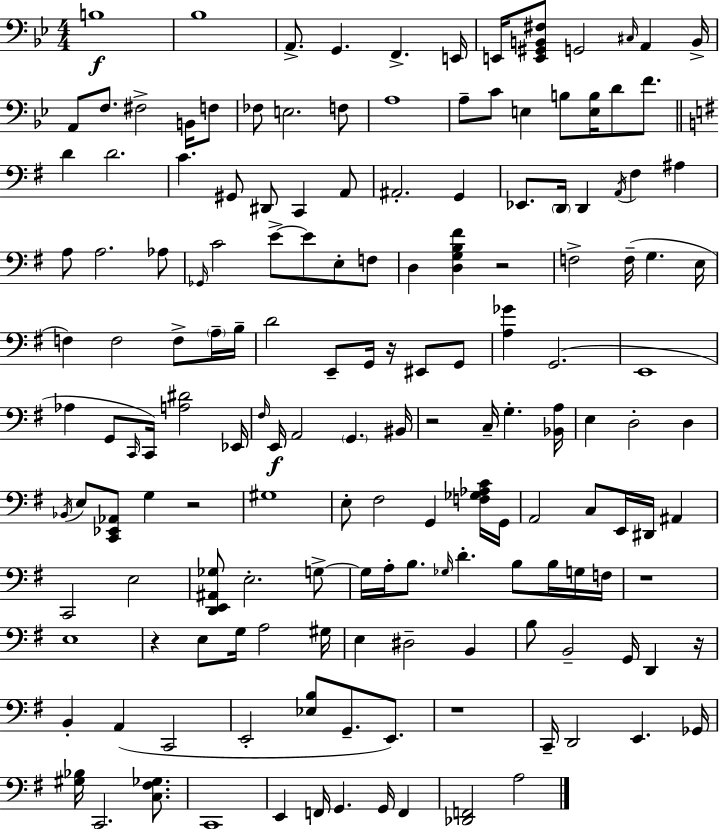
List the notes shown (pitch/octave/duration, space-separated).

B3/w Bb3/w A2/e. G2/q. F2/q. E2/s E2/s [E2,G#2,B2,F#3]/e G2/h {C#3/s} A2/q B2/s A2/e F3/e. F#3/h B2/s F3/e Fb3/e E3/h. F3/e A3/w A3/e C4/e E3/q B3/e [E3,B3]/s D4/e F4/e. D4/q D4/h. C4/q. G#2/e D#2/e C2/q A2/e A#2/h. G2/q Eb2/e. D2/s D2/q {A2/s} F#3/q A#3/q A3/e A3/h. Ab3/e {Gb2/s} C4/h E4/e E4/e E3/e F3/e D3/q [D3,G3,B3,F#4]/q R/h F3/h F3/s G3/q. E3/s F3/q F3/h F3/e A3/s B3/s D4/h E2/e G2/s R/s E#2/e G2/e [A3,Gb4]/q G2/h. E2/w Ab3/q G2/e {C2/s} C2/s [A3,D#4]/h Eb2/s {F#3/s} E2/s A2/h G2/q. B#2/s R/h C3/s G3/q. [Bb2,A3]/s E3/q D3/h D3/q {Bb2/s} E3/e [C2,Eb2,Ab2]/e G3/q R/h G#3/w E3/e F#3/h G2/q [F3,Gb3,Ab3,C4]/s G2/s A2/h C3/e E2/s D#2/s A#2/q C2/h E3/h [D2,E2,A#2,Gb3]/e E3/h. G3/e G3/s A3/s B3/e. {Gb3/s} D4/q. B3/e B3/s G3/s F3/s R/w E3/w R/q E3/e G3/s A3/h G#3/s E3/q D#3/h B2/q B3/e B2/h G2/s D2/q R/s B2/q A2/q C2/h E2/h [Eb3,B3]/e G2/e. E2/e. R/w C2/s D2/h E2/q. Gb2/s [G#3,Bb3]/s C2/h. [C3,F#3,Gb3]/e. C2/w E2/q F2/s G2/q. G2/s F2/q [Db2,F2]/h A3/h